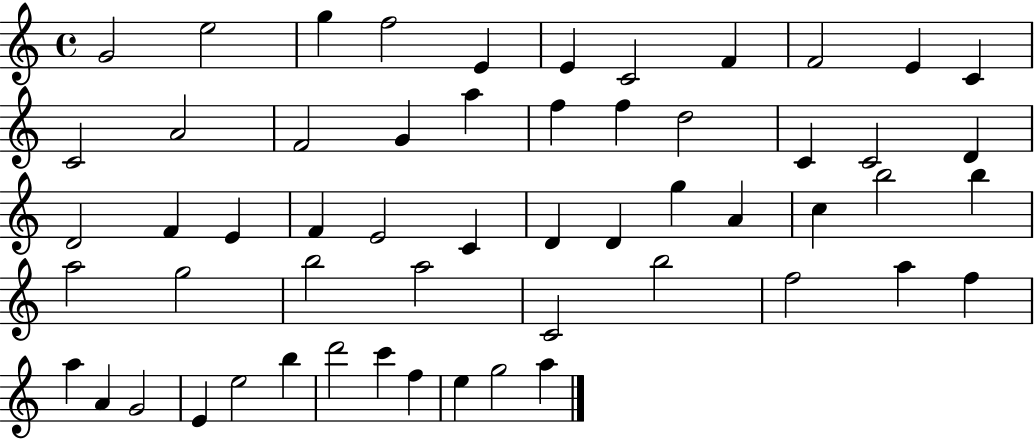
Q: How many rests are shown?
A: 0